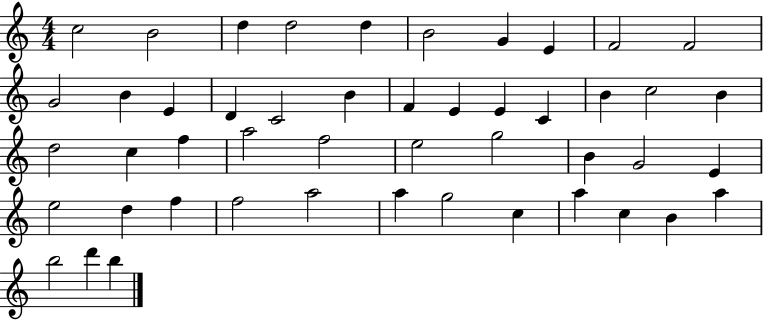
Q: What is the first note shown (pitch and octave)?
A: C5